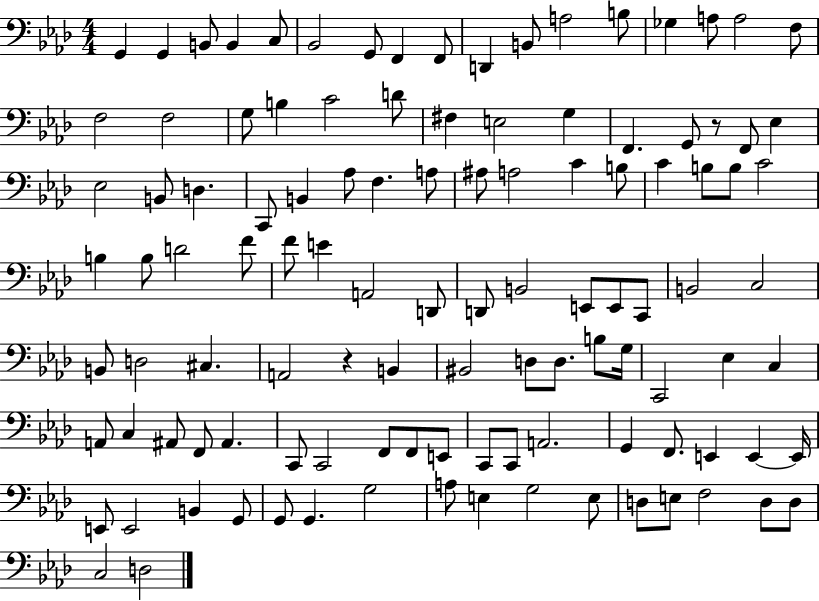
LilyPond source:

{
  \clef bass
  \numericTimeSignature
  \time 4/4
  \key aes \major
  g,4 g,4 b,8 b,4 c8 | bes,2 g,8 f,4 f,8 | d,4 b,8 a2 b8 | ges4 a8 a2 f8 | \break f2 f2 | g8 b4 c'2 d'8 | fis4 e2 g4 | f,4. g,8 r8 f,8 ees4 | \break ees2 b,8 d4. | c,8 b,4 aes8 f4. a8 | ais8 a2 c'4 b8 | c'4 b8 b8 c'2 | \break b4 b8 d'2 f'8 | f'8 e'4 a,2 d,8 | d,8 b,2 e,8 e,8 c,8 | b,2 c2 | \break b,8 d2 cis4. | a,2 r4 b,4 | bis,2 d8 d8. b8 g16 | c,2 ees4 c4 | \break a,8 c4 ais,8 f,8 ais,4. | c,8 c,2 f,8 f,8 e,8 | c,8 c,8 a,2. | g,4 f,8. e,4 e,4~ e,16 | \break e,8 e,2 b,4 g,8 | g,8 g,4. g2 | a8 e4 g2 e8 | d8 e8 f2 d8 d8 | \break c2 d2 | \bar "|."
}